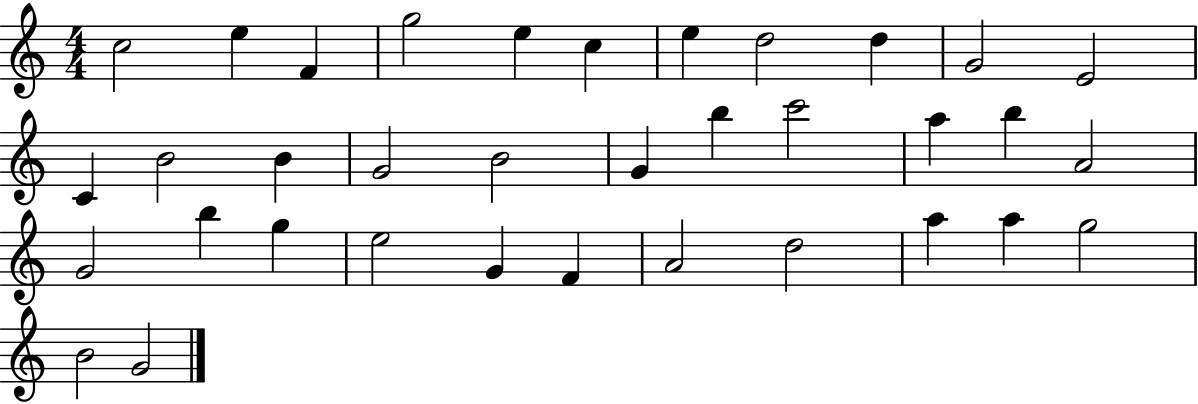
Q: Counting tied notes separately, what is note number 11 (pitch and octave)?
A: E4